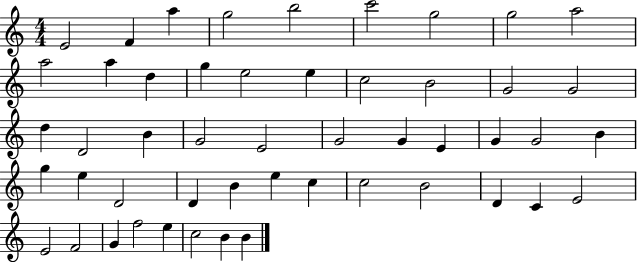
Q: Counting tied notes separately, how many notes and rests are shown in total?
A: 50